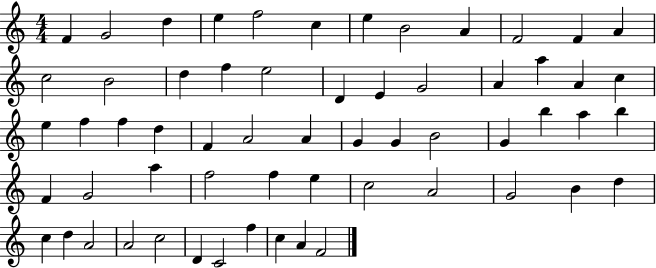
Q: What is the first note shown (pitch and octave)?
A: F4